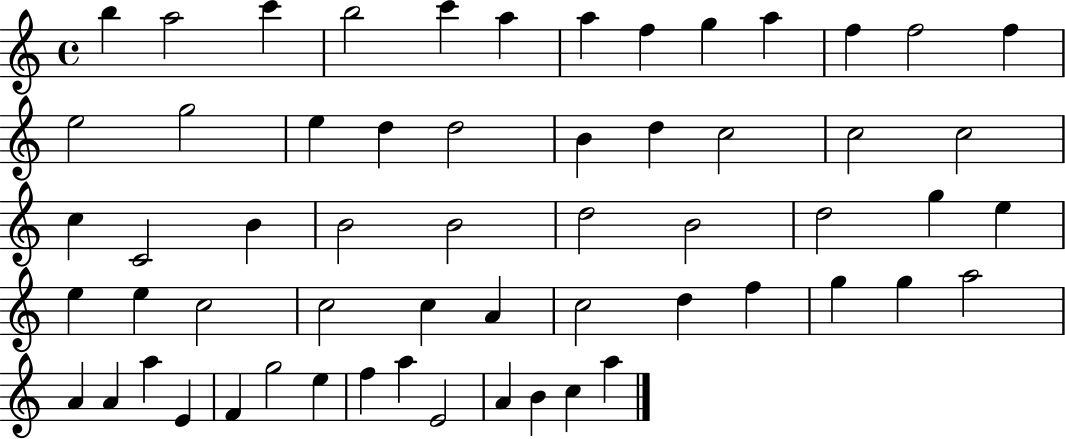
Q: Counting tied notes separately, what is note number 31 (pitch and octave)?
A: D5